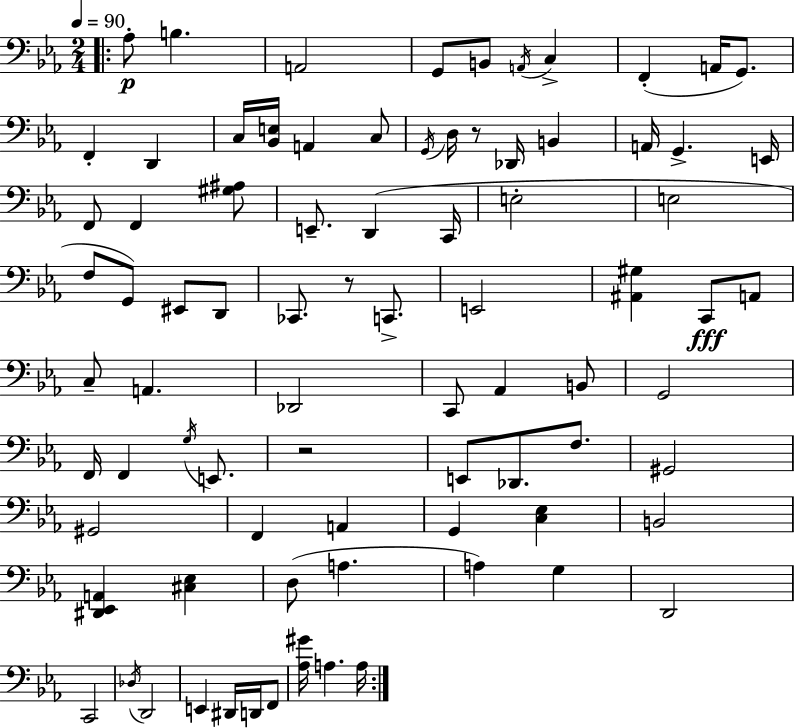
{
  \clef bass
  \numericTimeSignature
  \time 2/4
  \key ees \major
  \tempo 4 = 90
  \repeat volta 2 { \bar ".|:" aes8-.\p b4. | a,2 | g,8 b,8 \acciaccatura { a,16 } c4-> | f,4-.( a,16 g,8.) | \break f,4-. d,4 | c16 <bes, e>16 a,4 c8 | \acciaccatura { g,16 } d16 r8 des,16 b,4 | a,16 g,4.-> e,16 | \break f,8 f,4 <gis ais>8 | e,8.-- d,4( c,16 | e2-. | e2 | \break f8 g,8) eis,8 d,8 | ces,8. r8 c,8.-> | e,2 | <ais, gis>4 c,8\fff a,8 | \break c8-- a,4. | des,2 | c,8 aes,4 b,8 | g,2 | \break f,16 f,4 \acciaccatura { g16 } e,8. | r2 | e,8 des,8. f8. | gis,2 | \break gis,2 | f,4 a,4 | g,4 <c ees>4 | b,2 | \break <dis, ees, a,>4 <cis ees>4 | d8( a4. | a4) g4 | d,2 | \break c,2 | \acciaccatura { des16 } d,2 | e,4 dis,16 d,16 f,8 | <aes gis'>16 a4. a16 | \break }
}